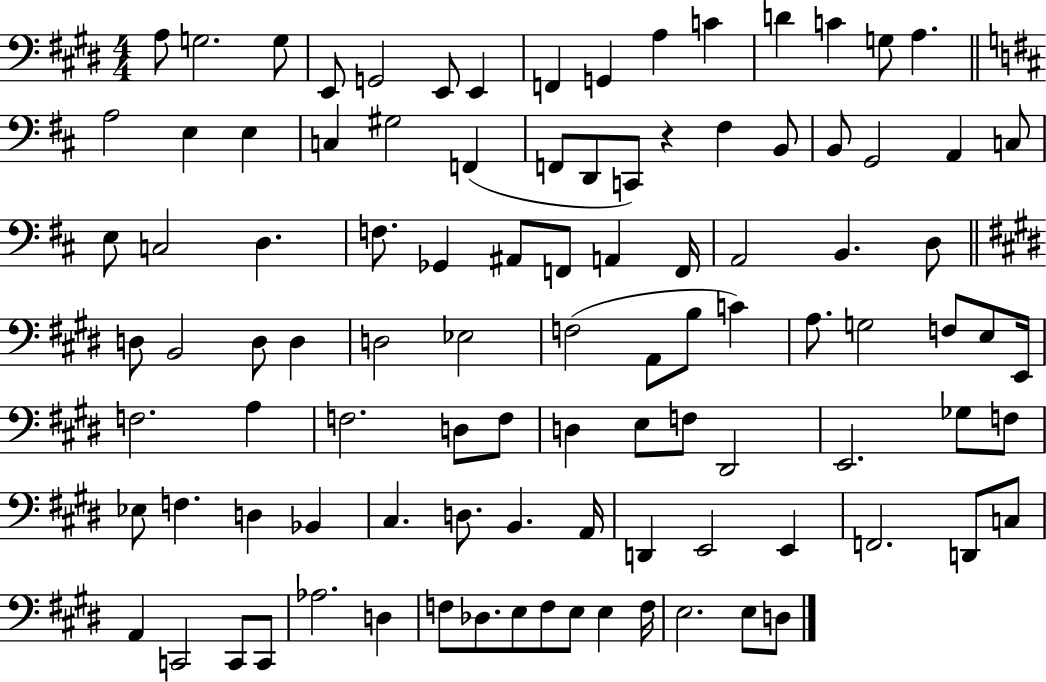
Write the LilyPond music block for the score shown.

{
  \clef bass
  \numericTimeSignature
  \time 4/4
  \key e \major
  a8 g2. g8 | e,8 g,2 e,8 e,4 | f,4 g,4 a4 c'4 | d'4 c'4 g8 a4. | \break \bar "||" \break \key b \minor a2 e4 e4 | c4 gis2 f,4( | f,8 d,8 c,8) r4 fis4 b,8 | b,8 g,2 a,4 c8 | \break e8 c2 d4. | f8. ges,4 ais,8 f,8 a,4 f,16 | a,2 b,4. d8 | \bar "||" \break \key e \major d8 b,2 d8 d4 | d2 ees2 | f2( a,8 b8 c'4) | a8. g2 f8 e8 e,16 | \break f2. a4 | f2. d8 f8 | d4 e8 f8 dis,2 | e,2. ges8 f8 | \break ees8 f4. d4 bes,4 | cis4. d8. b,4. a,16 | d,4 e,2 e,4 | f,2. d,8 c8 | \break a,4 c,2 c,8 c,8 | aes2. d4 | f8 des8. e8 f8 e8 e4 f16 | e2. e8 d8 | \break \bar "|."
}